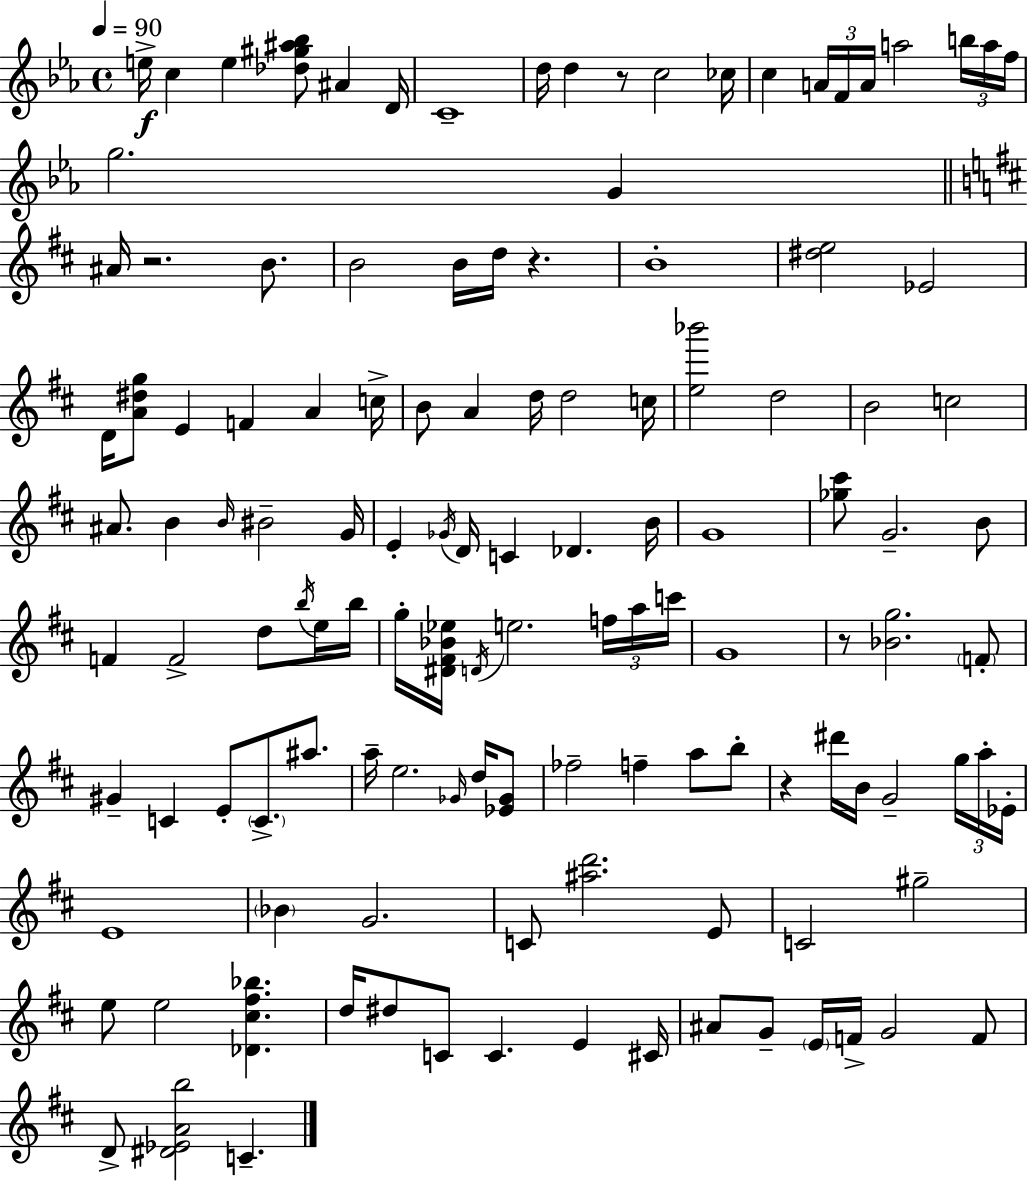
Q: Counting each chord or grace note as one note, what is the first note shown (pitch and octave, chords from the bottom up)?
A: E5